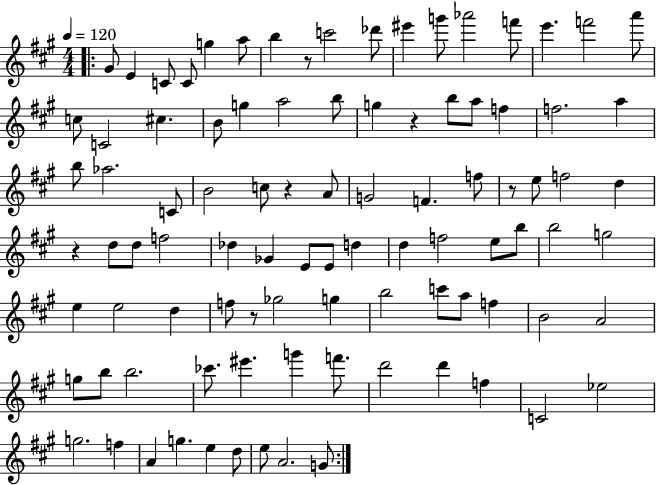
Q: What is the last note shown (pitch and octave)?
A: G4